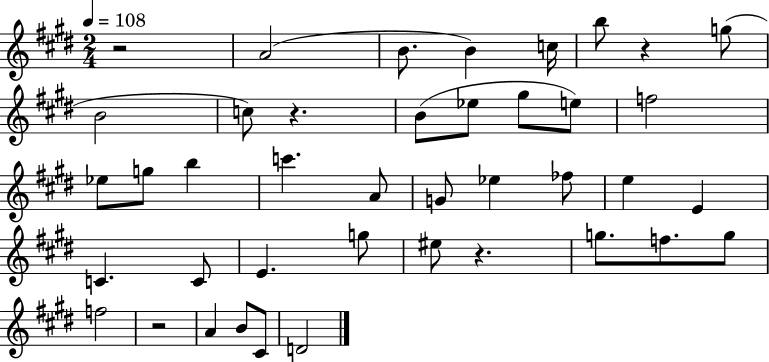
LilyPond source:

{
  \clef treble
  \numericTimeSignature
  \time 2/4
  \key e \major
  \tempo 4 = 108
  r2 | a'2( | b'8. b'4) c''16 | b''8 r4 g''8( | \break b'2 | c''8) r4. | b'8( ees''8 gis''8 e''8) | f''2 | \break ees''8 g''8 b''4 | c'''4. a'8 | g'8 ees''4 fes''8 | e''4 e'4 | \break c'4. c'8 | e'4. g''8 | eis''8 r4. | g''8. f''8. g''8 | \break f''2 | r2 | a'4 b'8 cis'8 | d'2 | \break \bar "|."
}